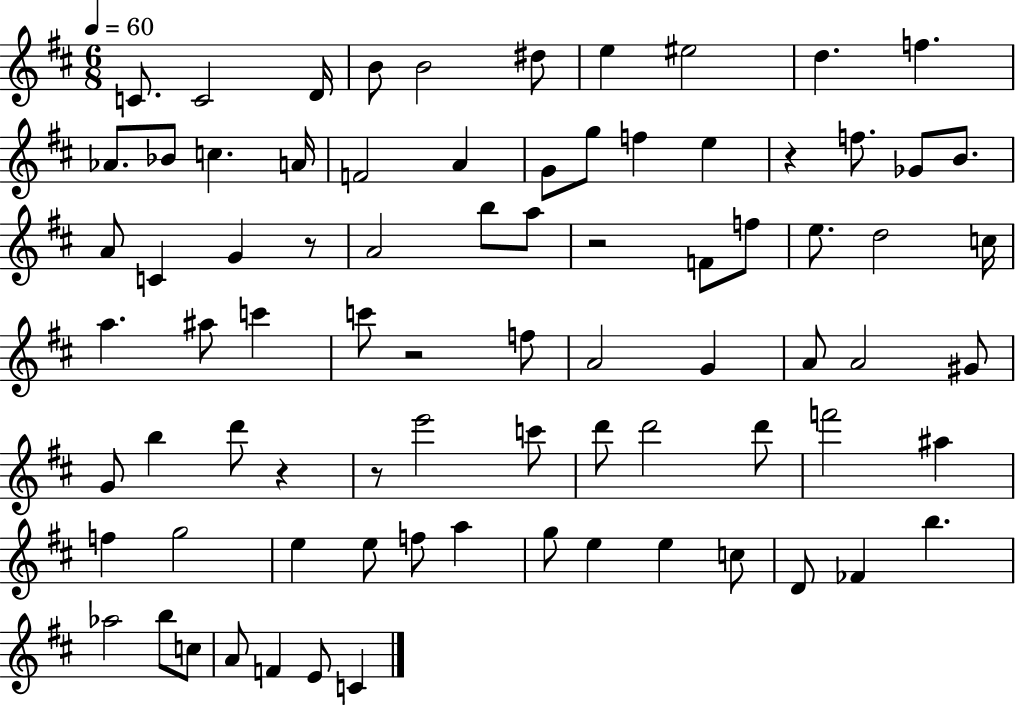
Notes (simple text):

C4/e. C4/h D4/s B4/e B4/h D#5/e E5/q E#5/h D5/q. F5/q. Ab4/e. Bb4/e C5/q. A4/s F4/h A4/q G4/e G5/e F5/q E5/q R/q F5/e. Gb4/e B4/e. A4/e C4/q G4/q R/e A4/h B5/e A5/e R/h F4/e F5/e E5/e. D5/h C5/s A5/q. A#5/e C6/q C6/e R/h F5/e A4/h G4/q A4/e A4/h G#4/e G4/e B5/q D6/e R/q R/e E6/h C6/e D6/e D6/h D6/e F6/h A#5/q F5/q G5/h E5/q E5/e F5/e A5/q G5/e E5/q E5/q C5/e D4/e Fb4/q B5/q. Ab5/h B5/e C5/e A4/e F4/q E4/e C4/q